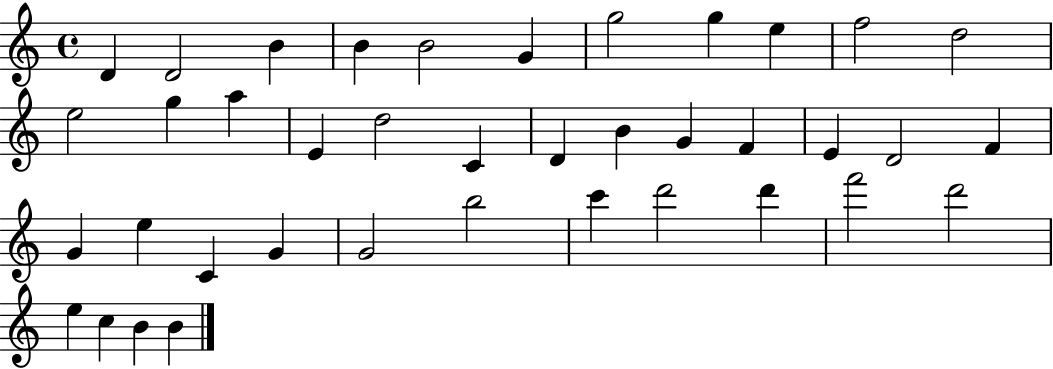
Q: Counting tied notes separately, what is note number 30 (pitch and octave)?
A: B5